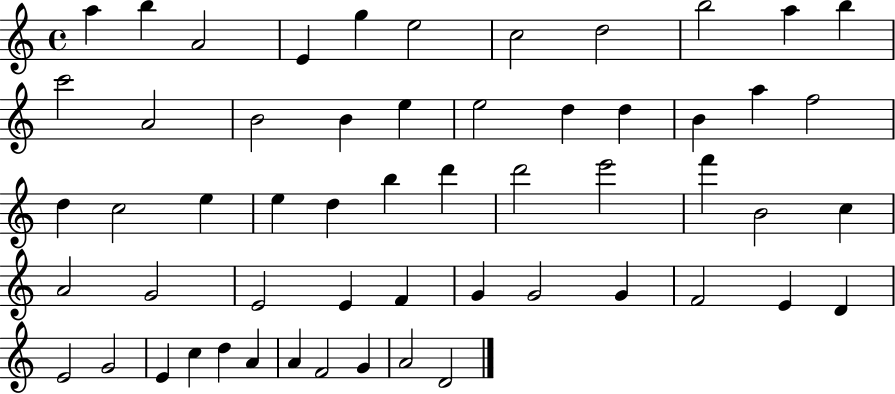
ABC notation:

X:1
T:
M:C
L:1/8
K:C
a2 b2 A4 | E2 g2 e4 | c4 d4 | b4 a2 b2 |
c'4 A4 | B4 B2 e2 | e4 d2 d2 | B2 a2 f4 |
d2 c4 e2 | e2 d2 b2 d'2 | d'4 e'4 | f'2 B4 c2 |
A4 G4 | E4 E2 F2 | G2 G4 G2 | F4 E2 D2 |
E4 G4 | E2 c2 d2 A2 | A2 F4 G2 | A4 D4 |]